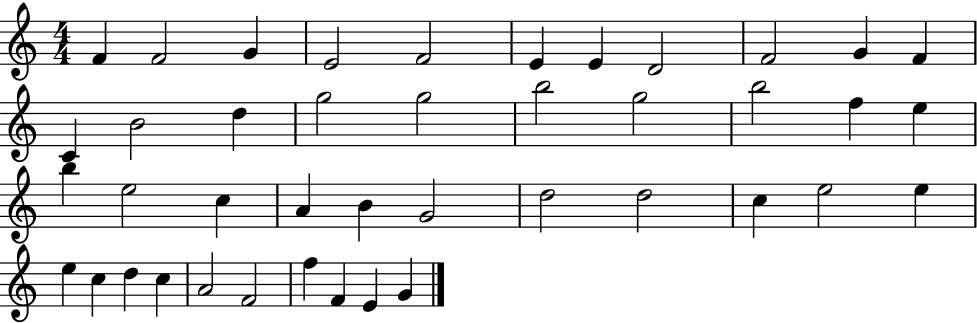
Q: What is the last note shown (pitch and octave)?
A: G4